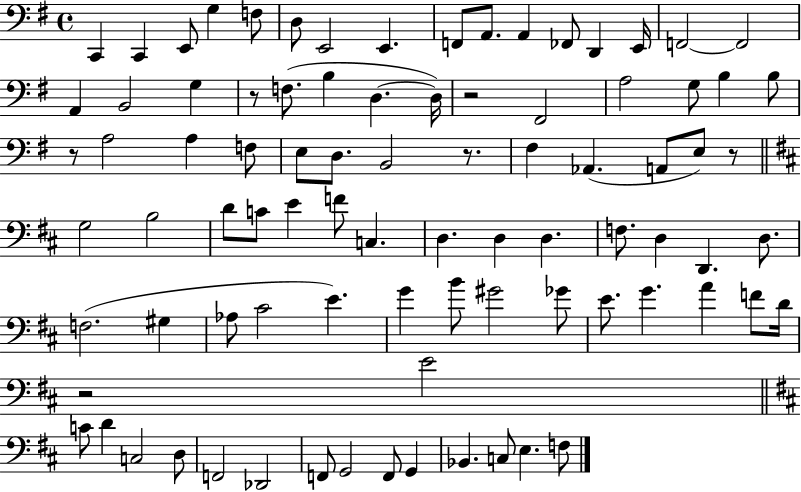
{
  \clef bass
  \time 4/4
  \defaultTimeSignature
  \key g \major
  c,4 c,4 e,8 g4 f8 | d8 e,2 e,4. | f,8 a,8. a,4 fes,8 d,4 e,16 | f,2~ f,2 | \break a,4 b,2 g4 | r8 f8.( b4 d4.~ d16) | r2 fis,2 | a2 g8 b4 b8 | \break r8 a2 a4 f8 | e8 d8. b,2 r8. | fis4 aes,4.( a,8 e8) r8 | \bar "||" \break \key d \major g2 b2 | d'8 c'8 e'4 f'8 c4. | d4. d4 d4. | f8. d4 d,4. d8. | \break f2.( gis4 | aes8 cis'2 e'4.) | g'4 b'8 gis'2 ges'8 | e'8. g'4. a'4 f'8 d'16 | \break r2 e'2 | \bar "||" \break \key d \major c'8 d'4 c2 d8 | f,2 des,2 | f,8 g,2 f,8 g,4 | bes,4. c8 e4. f8 | \break \bar "|."
}